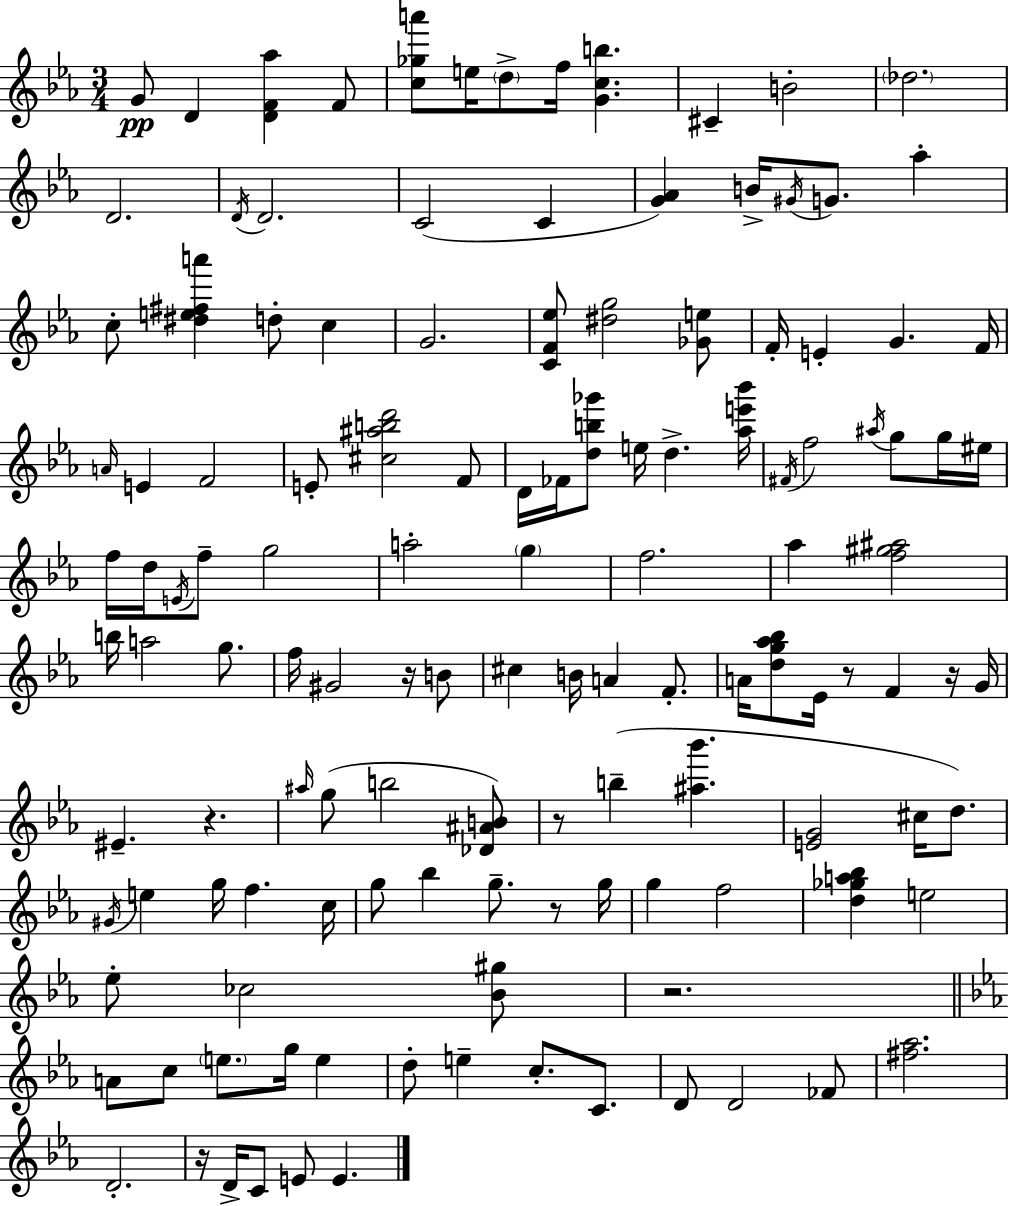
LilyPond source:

{
  \clef treble
  \numericTimeSignature
  \time 3/4
  \key ees \major
  g'8\pp d'4 <d' f' aes''>4 f'8 | <c'' ges'' a'''>8 e''16 \parenthesize d''8-> f''16 <g' c'' b''>4. | cis'4-- b'2-. | \parenthesize des''2. | \break d'2. | \acciaccatura { d'16 } d'2. | c'2( c'4 | <g' aes'>4) b'16-> \acciaccatura { gis'16 } g'8. aes''4-. | \break c''8-. <dis'' e'' fis'' a'''>4 d''8-. c''4 | g'2. | <c' f' ees''>8 <dis'' g''>2 <ges' e''>8 | f'16-. e'4-. g'4. f'16 | \break \grace { a'16 } e'4 f'2 | e'8-. <cis'' ais'' b'' d'''>2 f'8 | d'16 fes'16 <d'' b'' ges'''>8 e''16 d''4.-> <aes'' e''' bes'''>16 | \acciaccatura { fis'16 } f''2 \acciaccatura { ais''16 } g''8 g''16 eis''16 | \break f''16 d''16 \acciaccatura { e'16 } f''8-- g''2 | a''2-. \parenthesize g''4 | f''2. | aes''4 <f'' gis'' ais''>2 | \break b''16 a''2 g''8. | f''16 gis'2 r16 b'8 | cis''4 b'16 a'4 f'8.-. | a'16 <d'' g'' aes'' bes''>8 ees'16 r8 f'4 r16 g'16 | \break eis'4.-- r4. | \grace { ais''16 }( g''8 b''2 <des' ais' b'>8) | r8 b''4--( <ais'' bes'''>4. | <e' g'>2 cis''16 d''8.) | \break \acciaccatura { gis'16 } e''4 g''16 f''4. c''16 | g''8 bes''4 g''8.-- r8 g''16 | g''4 f''2 | <d'' ges'' a'' bes''>4 e''2 | \break ees''8-. ces''2 <bes' gis''>8 | r2. | \bar "||" \break \key ees \major a'8 c''8 \parenthesize e''8. g''16 e''4 | d''8-. e''4-- c''8.-. c'8. | d'8 d'2 fes'8 | <fis'' aes''>2. | \break d'2.-. | r16 d'16-> c'8 e'8 e'4. | \bar "|."
}